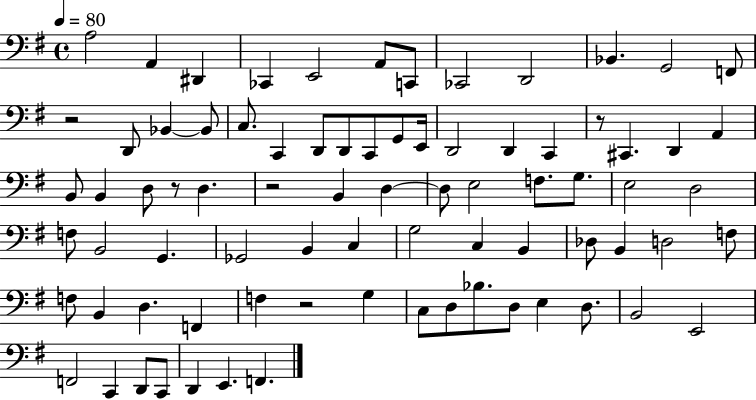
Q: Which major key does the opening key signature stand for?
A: G major